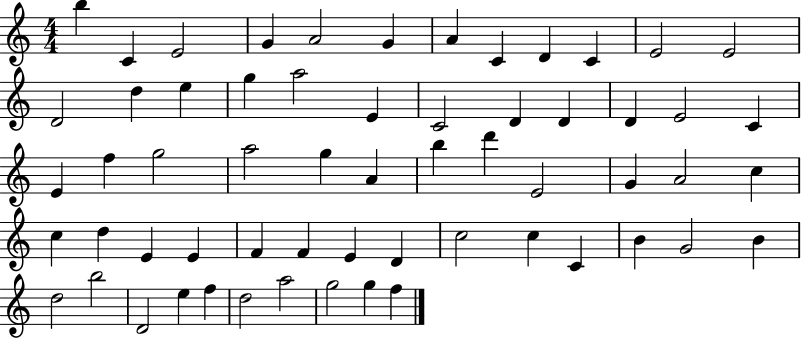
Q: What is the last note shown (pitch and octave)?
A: F5